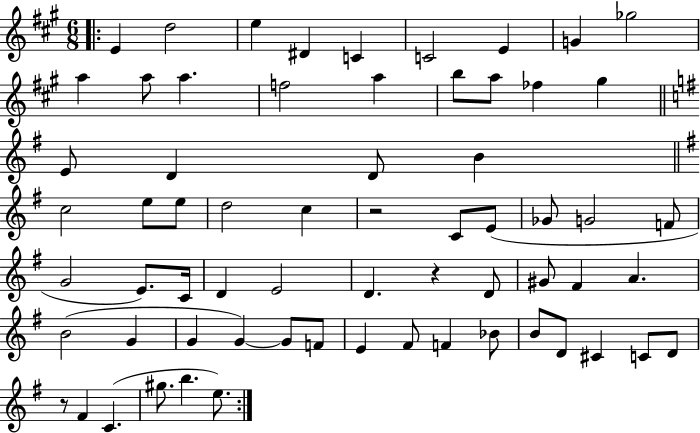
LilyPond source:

{
  \clef treble
  \numericTimeSignature
  \time 6/8
  \key a \major
  \repeat volta 2 { \bar ".|:" e'4 d''2 | e''4 dis'4 c'4 | c'2 e'4 | g'4 ges''2 | \break a''4 a''8 a''4. | f''2 a''4 | b''8 a''8 fes''4 gis''4 | \bar "||" \break \key g \major e'8 d'4 d'8 b'4 | \bar "||" \break \key e \minor c''2 e''8 e''8 | d''2 c''4 | r2 c'8 e'8( | ges'8 g'2 f'8 | \break g'2 e'8.) c'16 | d'4 e'2 | d'4. r4 d'8 | gis'8 fis'4 a'4. | \break b'2( g'4 | g'4 g'4~) g'8 f'8 | e'4 fis'8 f'4 bes'8 | b'8 d'8 cis'4 c'8 d'8 | \break r8 fis'4 c'4.( | gis''8. b''4. e''8.) | }
}